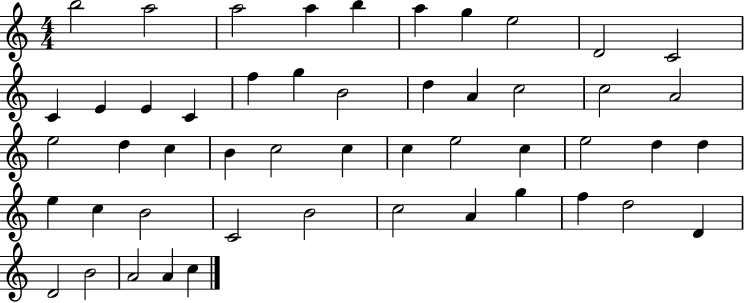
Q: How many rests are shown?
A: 0